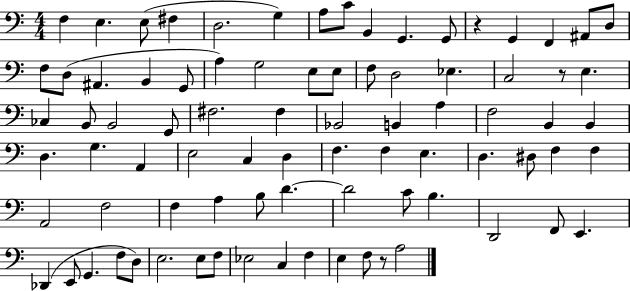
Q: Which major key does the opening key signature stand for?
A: C major